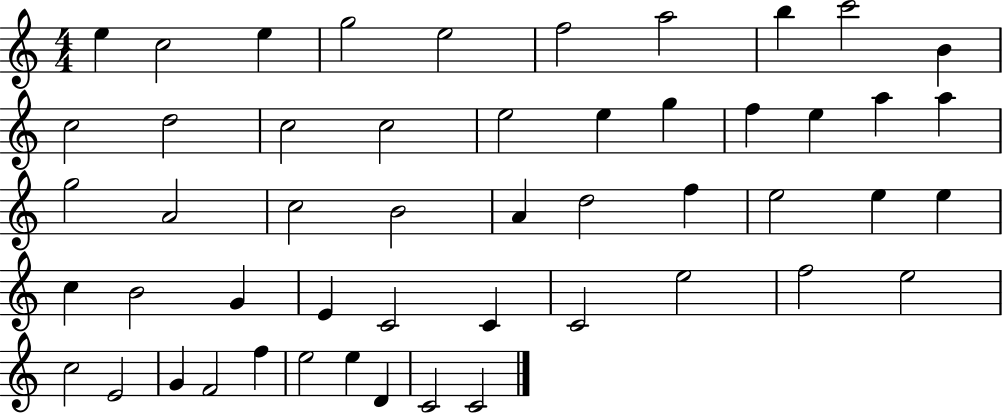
X:1
T:
M:4/4
L:1/8
K:C
e2 c4 e2 | g4 e4 | f4 a4 | b2 c'4 B2 |
c4 d4 | c4 c4 | e4 e2 g2 | f2 e2 a2 a2 |
g4 A4 | c4 B4 | A2 d4 f2 | e4 e2 e2 |
c2 B4 G2 | E2 C4 C2 | C4 e4 | f4 e4 |
c4 E4 | G2 F4 f2 | e4 e2 D2 | C4 C4 |]